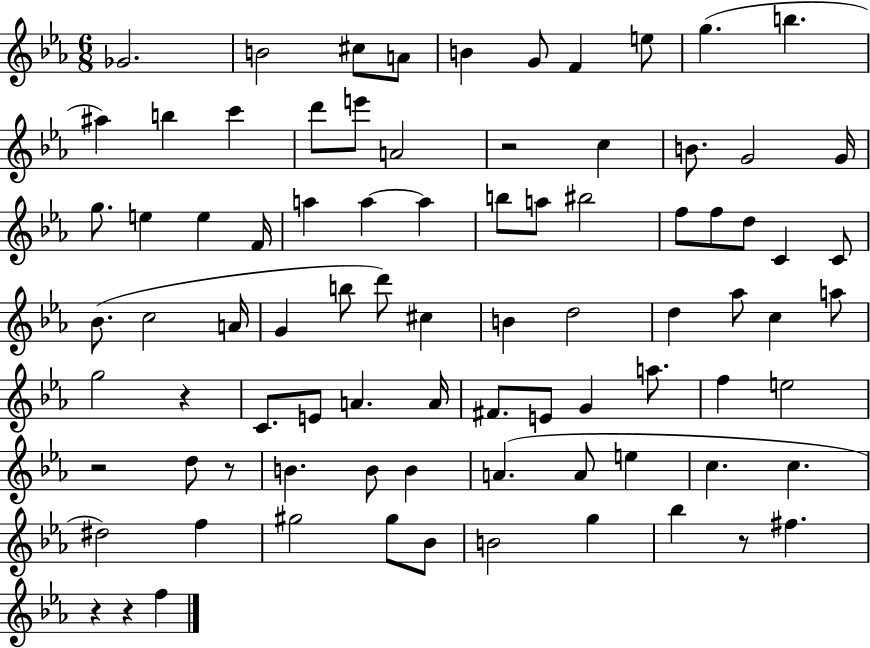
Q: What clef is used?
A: treble